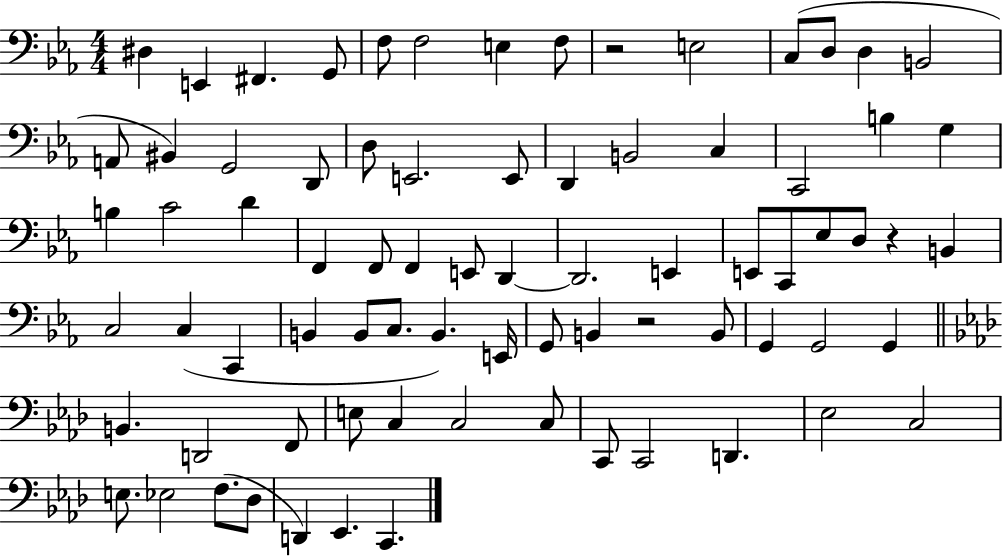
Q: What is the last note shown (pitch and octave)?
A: C2